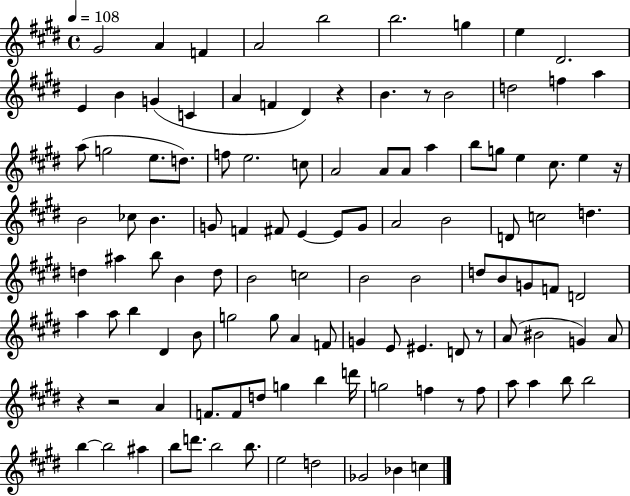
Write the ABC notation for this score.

X:1
T:
M:C
L:1/8
Q:1/4=108
K:E
G4 A2 =F2 | A4 b4 | b6 =g2 | e2 D6 |
E2 B2 (=G2 =C2 | A2 =F2 D2) z2 | B3 z B4 | =d4 =f2 a2 |
(a =g4 e3/2 =d3/2) | =f e6 =c | A4 A A a2 | b =g e2 c3/2 e2 z/2 |
B4 _c B3 | =G =F2 ^F E2- E =G | A4 B4 | =D =c4 =d3 |
=d2 ^a2 b B2 =d | B4 =c4 | B4 B4 | =d B =G =F =D4 |
a2 a b2 D2 B | =g4 =g A2 =F | =G2 E ^E3 =D z | (A ^B4 =G2) A |
z2 z4 A2 | =F3/2 =F =d =g2 b2 =d'/2 | =g4 =f2 z =f | a a2 b b4 |
b2- b4 ^a2 | b =d'3/2 b4 b3/2 | e4 =d4 | _G4 _B2 =c2 |]